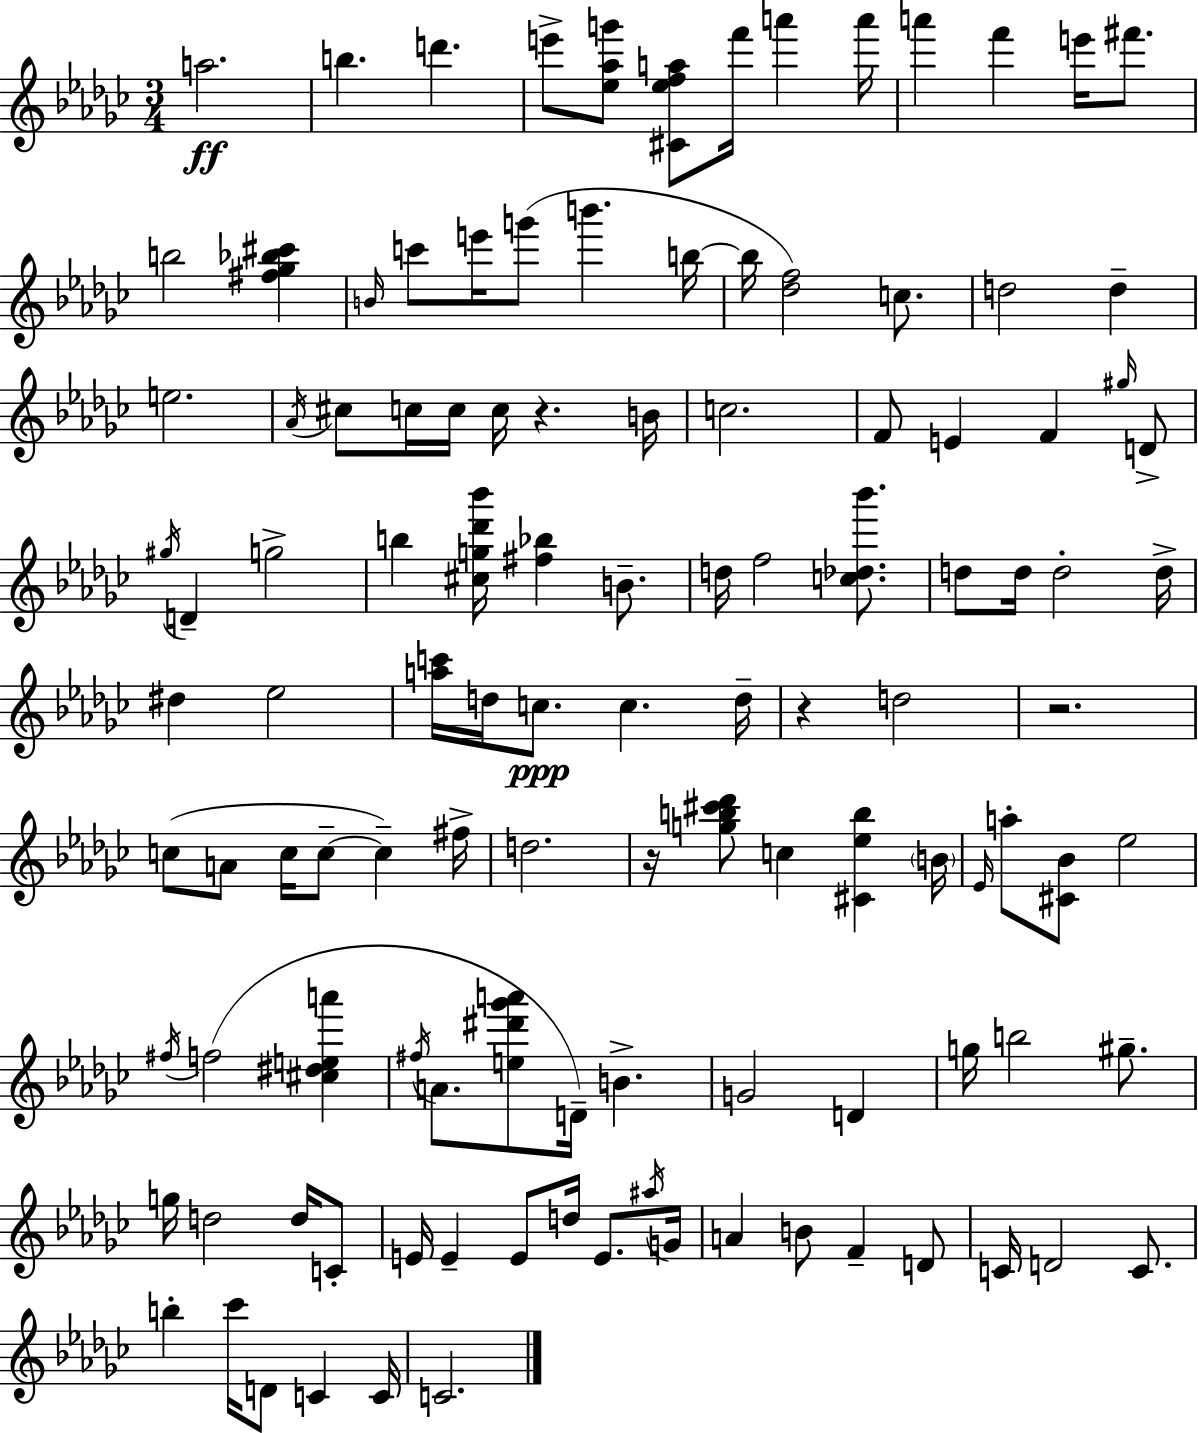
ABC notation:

X:1
T:
M:3/4
L:1/8
K:Ebm
!ff!=a6 | =b3 =d'3 | !accent!=e' [_ea=g'] [^C_ef=a] f'/2 =a'2 =a'/2 | =a'2 f'2 =e'/2 ^f'3/2 |
=b4 [^fg_b^c']2 | {=B/2} =c' =e'/2 (=g' =b'3 =b/2- | =b/2 [df]4) =c3/2 | =d4 !tenuto!=d2 |
=e6 | {/A/2} ^c =c/2 =c/2 =c/2 z3 =B/2 | =c6 | F =E2 F2 {^g/2} !accent!=D |
{/^g/2} !tenuto!=D2 !accent!=g4 | =b2 [^c=gd'_b']/2 [^f_b]2 !tenuto!=B3/2 | =d/2 f4 [=c_db']3/2 | =d =d/2 .=d4 !accent!=d/2 |
^d2 e4 | [=a=c']/2 =d/2 !ppp!=c3/2 =c3 !tenuto!=d/2 | z2 =d4 | z6 |
(=c =A =c/2 !tenuto!=c- !tenuto!=c2) !accent!^f/2 | =d6 | z/2 [=g=b^c'd'] =c2 [^Ce=b]2 =B/2 | {E/2} .=a [^CB] e4 |
{/^f/2} (=f4 [^c^d=e=a']2 | {/^f/2} =A3/2 [=e^d'g'=a'] !tenuto!=D/2) !accent!=B3 | =G4 =D2 | =g/2 =b4 !tenuto!^g3/2 |
=g/2 =d4 =d/2 .=C | =E/2 !tenuto!=E2 =E =d/2 =E3/2 {/^a/2} =G/2 | =A2 =B !tenuto!F2 =D | =C/2 =D4 =C3/2 |
.=b2 c'/2 =D =C2 =C/2 | =C6 |]